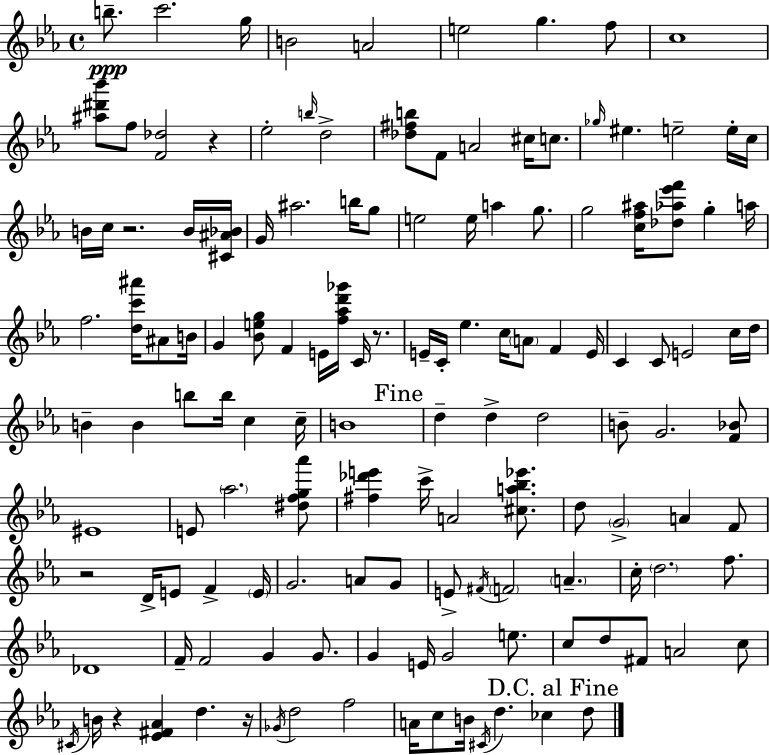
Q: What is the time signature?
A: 4/4